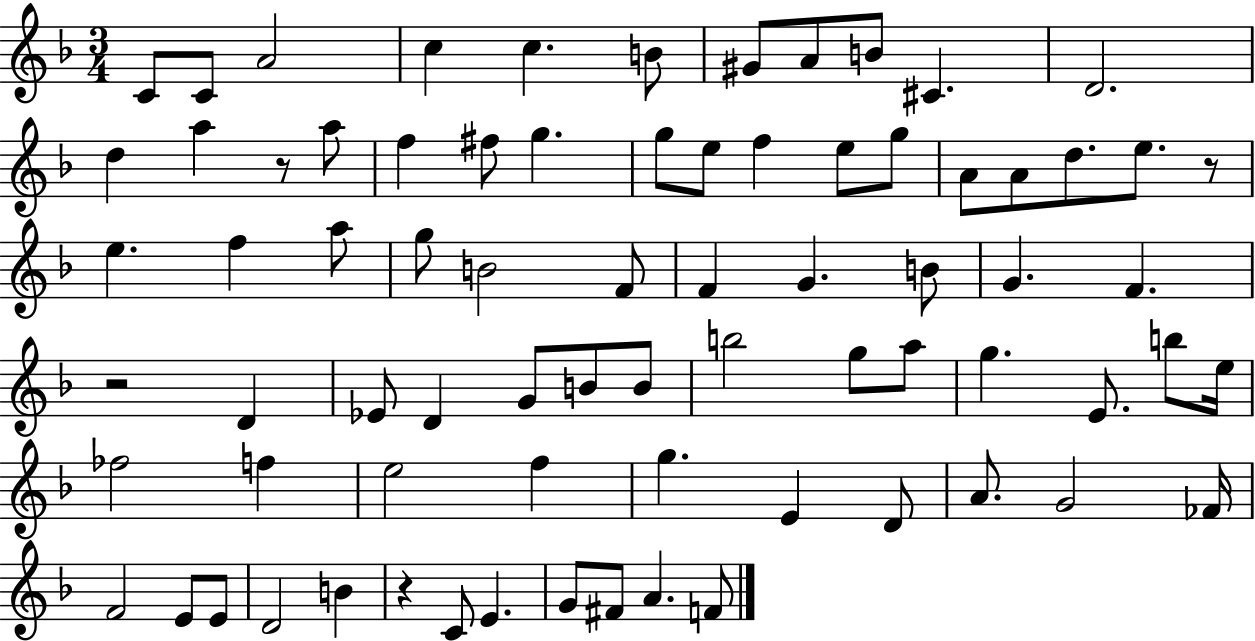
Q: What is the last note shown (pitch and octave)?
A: F4